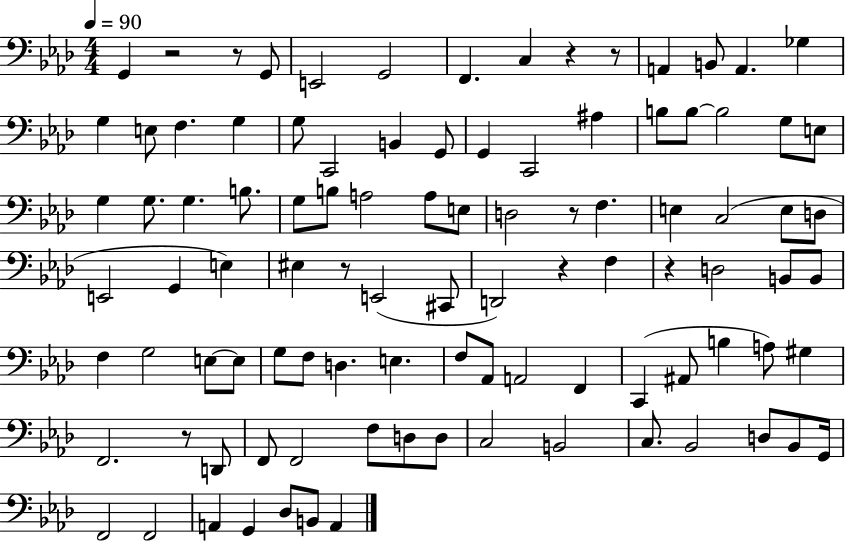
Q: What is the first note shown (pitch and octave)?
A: G2